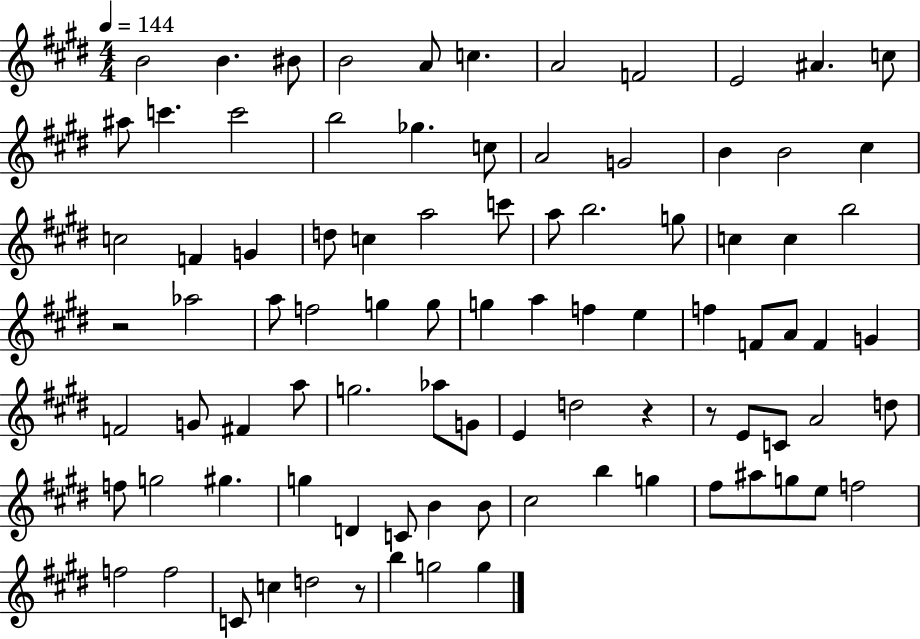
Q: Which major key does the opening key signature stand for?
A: E major